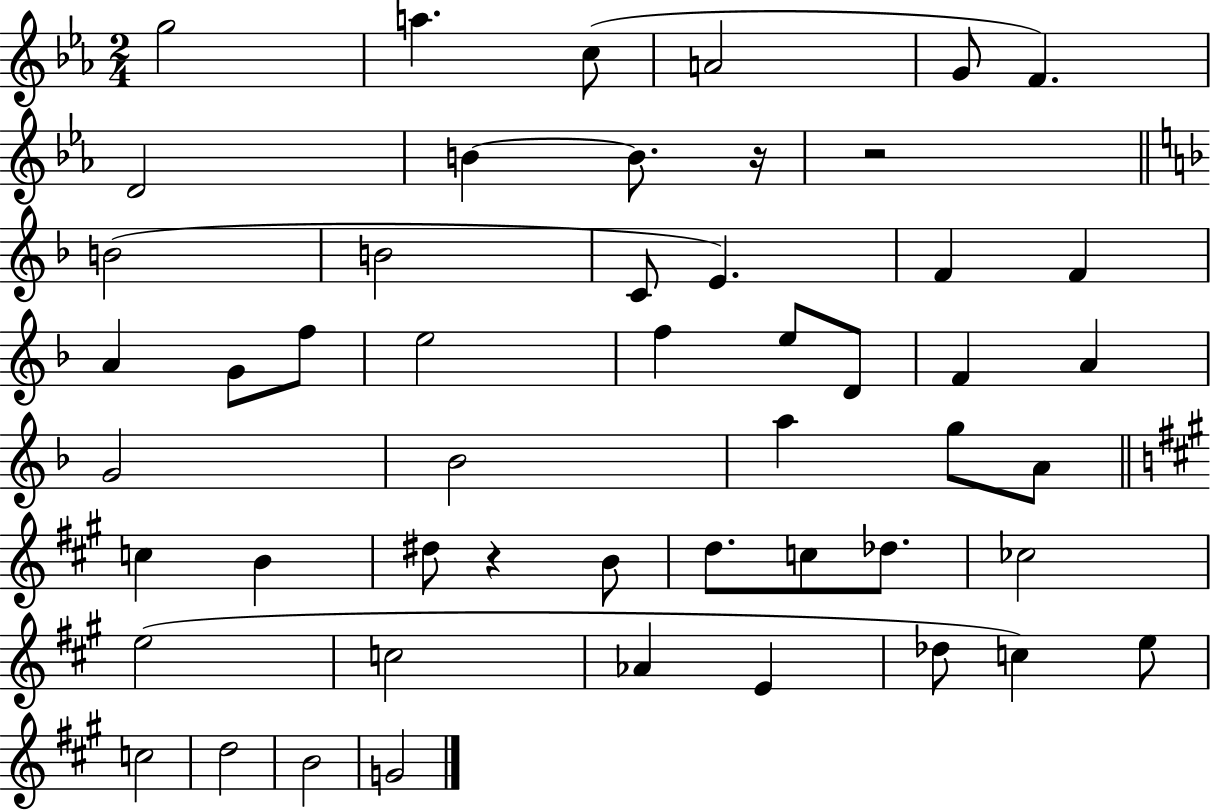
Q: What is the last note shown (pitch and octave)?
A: G4